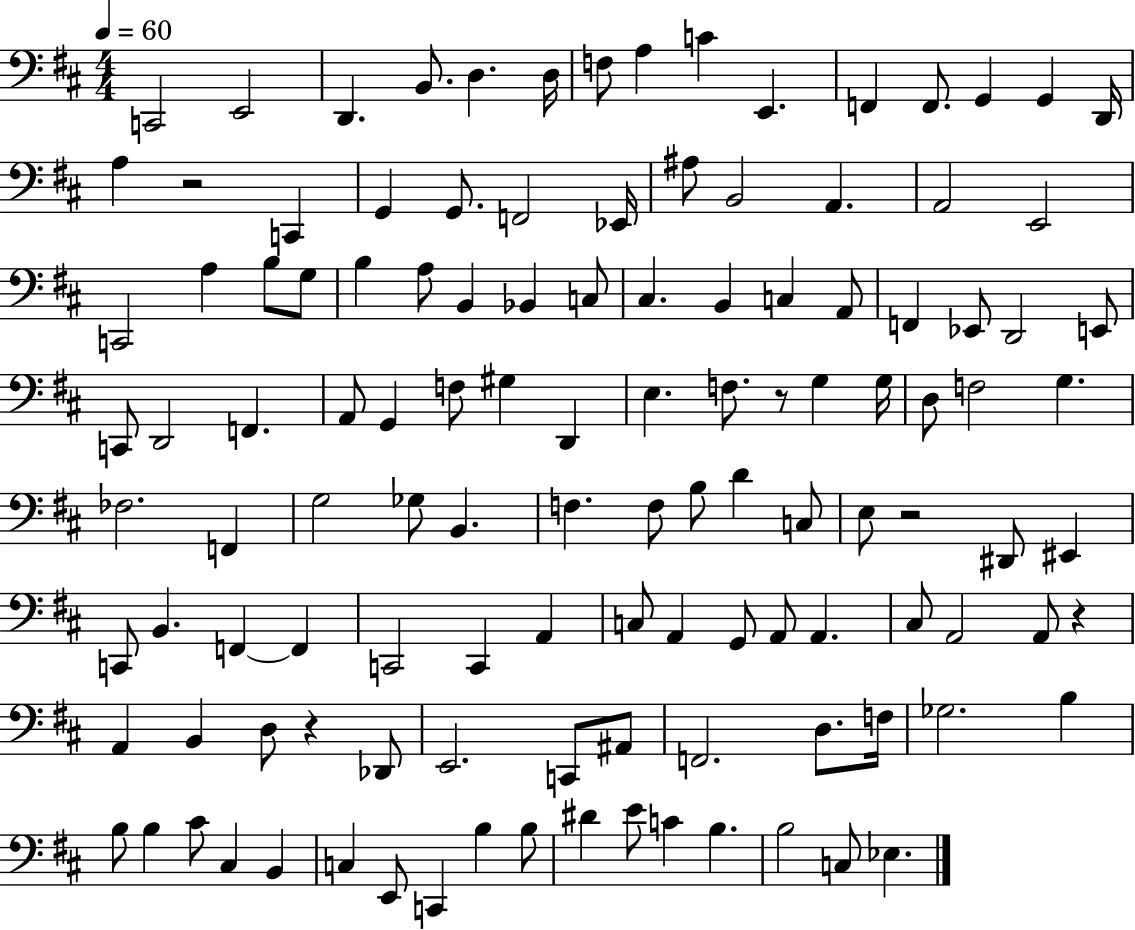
X:1
T:
M:4/4
L:1/8
Q:1/4=60
K:D clef=bass
=C,,4 E,,4 | D,,3 B,,3/2 D,3 D,/2 | =F, A,2 =C2 E,,3 | =F,,2 =F,,3/2 G,,2 G,,2 D,,/2 |
A,2 z4 =C,,2 | G,,2 G,,3/2 =F,,4 _E,,/2 | ^A, B,,4 =A,,3 | A,,4 E,,4 |
=C,,4 A,2 B, G, | B,2 A, B,,2 _B,,2 =C, | C,3 B,,2 =C,2 A,, | =F,,2 _E,, D,,4 =E,, |
=C,, D,,4 =F,,3 | A,, G,,2 =F, ^G,2 D,,2 | E,3 =F,3/2 z G,2 G,/2 | D, =F,4 G,3 |
_F,6 =F,,2 | G,4 _G, B,,3 | =F,3 =F, B, D2 =C, | E, z4 ^D,, ^E,,2 |
=C,, B,,3 =F,,2- =F,,2 | =C,,4 =C,,2 A,,2 | =C, A,,2 G,, A,, A,,3 | C, A,,4 A,, z2 |
A,,2 B,,2 D, z2 _D,, | E,,6 =C,, ^A,, | =F,,6 D,3/2 =F,/2 | _G,6 B,2 |
B, B,2 C C,2 B,,2 | =C,2 E,, =C,,2 B,2 B, | ^D2 E =C2 B,3 | B,4 =C, _E,3 |]